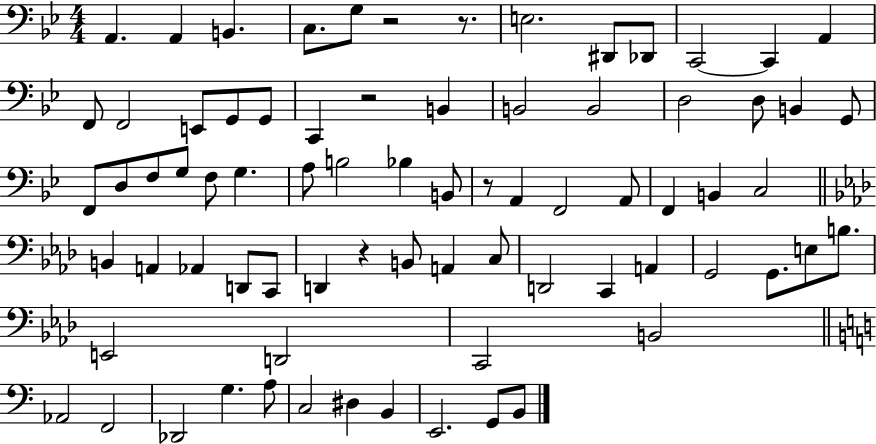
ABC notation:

X:1
T:
M:4/4
L:1/8
K:Bb clef=bass
A,,3 A,,2 =B,,3 | C,3/2 G, z4 z3/2 | =E,6 ^D,, _D,, | C,,4- C,,2 A,,2 |
F,, F,,4 =E,, G,, G,, | C,,2 z4 =B,,2 | =B,,4 =B,,4 | D,4 D, =B,,2 G,, |
F,, D, F, G, F, G,3 | A, =B,4 _B,2 =B,, | z A,,2 F,,4 A,, | F,,2 =B,,2 C,4 ||
K:Ab clef=bass
=B,,2 =A,,2 _A,,2 =D,, C,, | =D,,2 z2 =B,, =A,,2 C, | =D,,4 C,,2 =A,,2 | G,,4 G,,3/2 =E, =B,3/2 |
=E,,4 =D,,4 | C,,4 =B,,4 ||
K:C clef=bass
_A,,4 F,,4 | _D,,4 G,3 A, | C,4 ^D,2 B,,2 | E,,6 G,, B,, |]